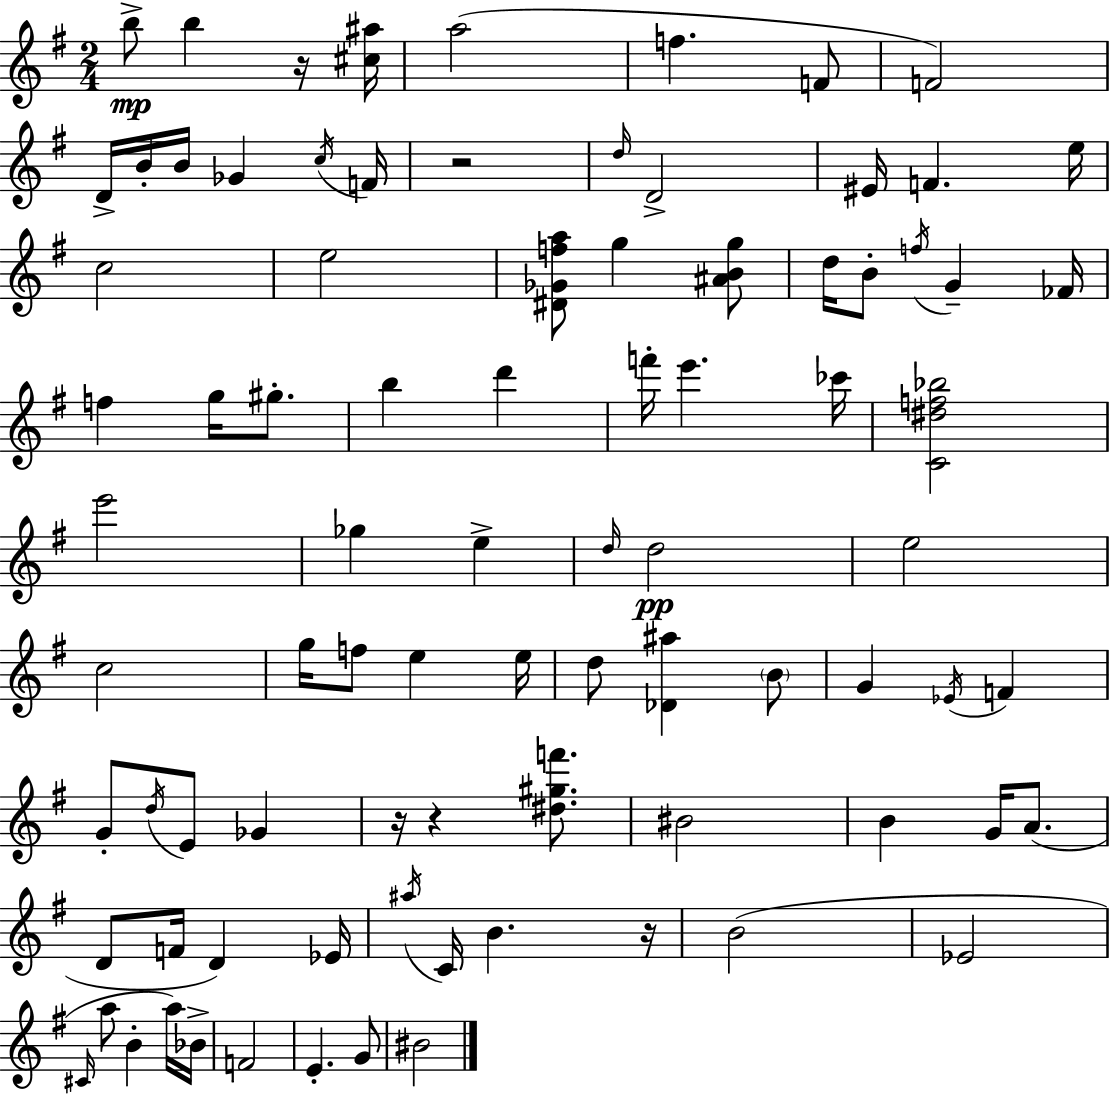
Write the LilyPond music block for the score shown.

{
  \clef treble
  \numericTimeSignature
  \time 2/4
  \key g \major
  b''8->\mp b''4 r16 <cis'' ais''>16 | a''2( | f''4. f'8 | f'2) | \break d'16-> b'16-. b'16 ges'4 \acciaccatura { c''16 } f'16 | r2 | \grace { d''16 } d'2-> | eis'16 f'4. e''16 | \break c''2 | e''2 | <dis' ges' f'' a''>8 g''4 <ais' b' g''>8 | d''16 b'8-. \acciaccatura { f''16 } g'4-- fes'16 | \break f''4 g''16 gis''8.-. | b''4 d'''4 | f'''16-. e'''4. ces'''16 | <c' dis'' f'' bes''>2 | \break e'''2 | ges''4 e''4-> | \grace { d''16 } d''2\pp | e''2 | \break c''2 | g''16 f''8 e''4 e''16 | d''8 <des' ais''>4 \parenthesize b'8 | g'4 \acciaccatura { ees'16 } f'4 | \break g'8-. \acciaccatura { d''16 } e'8 ges'4 | r16 r4 <dis'' gis'' f'''>8. | bis'2 | b'4 g'16 a'8.( | \break d'8 f'16 d'4) ees'16 | \acciaccatura { ais''16 } c'16 b'4. r16 | b'2( | ees'2 | \break \grace { cis'16 } a''8 b'4-. a''16) bes'16-> | f'2 | e'4.-. g'8 | bis'2 | \break \bar "|."
}